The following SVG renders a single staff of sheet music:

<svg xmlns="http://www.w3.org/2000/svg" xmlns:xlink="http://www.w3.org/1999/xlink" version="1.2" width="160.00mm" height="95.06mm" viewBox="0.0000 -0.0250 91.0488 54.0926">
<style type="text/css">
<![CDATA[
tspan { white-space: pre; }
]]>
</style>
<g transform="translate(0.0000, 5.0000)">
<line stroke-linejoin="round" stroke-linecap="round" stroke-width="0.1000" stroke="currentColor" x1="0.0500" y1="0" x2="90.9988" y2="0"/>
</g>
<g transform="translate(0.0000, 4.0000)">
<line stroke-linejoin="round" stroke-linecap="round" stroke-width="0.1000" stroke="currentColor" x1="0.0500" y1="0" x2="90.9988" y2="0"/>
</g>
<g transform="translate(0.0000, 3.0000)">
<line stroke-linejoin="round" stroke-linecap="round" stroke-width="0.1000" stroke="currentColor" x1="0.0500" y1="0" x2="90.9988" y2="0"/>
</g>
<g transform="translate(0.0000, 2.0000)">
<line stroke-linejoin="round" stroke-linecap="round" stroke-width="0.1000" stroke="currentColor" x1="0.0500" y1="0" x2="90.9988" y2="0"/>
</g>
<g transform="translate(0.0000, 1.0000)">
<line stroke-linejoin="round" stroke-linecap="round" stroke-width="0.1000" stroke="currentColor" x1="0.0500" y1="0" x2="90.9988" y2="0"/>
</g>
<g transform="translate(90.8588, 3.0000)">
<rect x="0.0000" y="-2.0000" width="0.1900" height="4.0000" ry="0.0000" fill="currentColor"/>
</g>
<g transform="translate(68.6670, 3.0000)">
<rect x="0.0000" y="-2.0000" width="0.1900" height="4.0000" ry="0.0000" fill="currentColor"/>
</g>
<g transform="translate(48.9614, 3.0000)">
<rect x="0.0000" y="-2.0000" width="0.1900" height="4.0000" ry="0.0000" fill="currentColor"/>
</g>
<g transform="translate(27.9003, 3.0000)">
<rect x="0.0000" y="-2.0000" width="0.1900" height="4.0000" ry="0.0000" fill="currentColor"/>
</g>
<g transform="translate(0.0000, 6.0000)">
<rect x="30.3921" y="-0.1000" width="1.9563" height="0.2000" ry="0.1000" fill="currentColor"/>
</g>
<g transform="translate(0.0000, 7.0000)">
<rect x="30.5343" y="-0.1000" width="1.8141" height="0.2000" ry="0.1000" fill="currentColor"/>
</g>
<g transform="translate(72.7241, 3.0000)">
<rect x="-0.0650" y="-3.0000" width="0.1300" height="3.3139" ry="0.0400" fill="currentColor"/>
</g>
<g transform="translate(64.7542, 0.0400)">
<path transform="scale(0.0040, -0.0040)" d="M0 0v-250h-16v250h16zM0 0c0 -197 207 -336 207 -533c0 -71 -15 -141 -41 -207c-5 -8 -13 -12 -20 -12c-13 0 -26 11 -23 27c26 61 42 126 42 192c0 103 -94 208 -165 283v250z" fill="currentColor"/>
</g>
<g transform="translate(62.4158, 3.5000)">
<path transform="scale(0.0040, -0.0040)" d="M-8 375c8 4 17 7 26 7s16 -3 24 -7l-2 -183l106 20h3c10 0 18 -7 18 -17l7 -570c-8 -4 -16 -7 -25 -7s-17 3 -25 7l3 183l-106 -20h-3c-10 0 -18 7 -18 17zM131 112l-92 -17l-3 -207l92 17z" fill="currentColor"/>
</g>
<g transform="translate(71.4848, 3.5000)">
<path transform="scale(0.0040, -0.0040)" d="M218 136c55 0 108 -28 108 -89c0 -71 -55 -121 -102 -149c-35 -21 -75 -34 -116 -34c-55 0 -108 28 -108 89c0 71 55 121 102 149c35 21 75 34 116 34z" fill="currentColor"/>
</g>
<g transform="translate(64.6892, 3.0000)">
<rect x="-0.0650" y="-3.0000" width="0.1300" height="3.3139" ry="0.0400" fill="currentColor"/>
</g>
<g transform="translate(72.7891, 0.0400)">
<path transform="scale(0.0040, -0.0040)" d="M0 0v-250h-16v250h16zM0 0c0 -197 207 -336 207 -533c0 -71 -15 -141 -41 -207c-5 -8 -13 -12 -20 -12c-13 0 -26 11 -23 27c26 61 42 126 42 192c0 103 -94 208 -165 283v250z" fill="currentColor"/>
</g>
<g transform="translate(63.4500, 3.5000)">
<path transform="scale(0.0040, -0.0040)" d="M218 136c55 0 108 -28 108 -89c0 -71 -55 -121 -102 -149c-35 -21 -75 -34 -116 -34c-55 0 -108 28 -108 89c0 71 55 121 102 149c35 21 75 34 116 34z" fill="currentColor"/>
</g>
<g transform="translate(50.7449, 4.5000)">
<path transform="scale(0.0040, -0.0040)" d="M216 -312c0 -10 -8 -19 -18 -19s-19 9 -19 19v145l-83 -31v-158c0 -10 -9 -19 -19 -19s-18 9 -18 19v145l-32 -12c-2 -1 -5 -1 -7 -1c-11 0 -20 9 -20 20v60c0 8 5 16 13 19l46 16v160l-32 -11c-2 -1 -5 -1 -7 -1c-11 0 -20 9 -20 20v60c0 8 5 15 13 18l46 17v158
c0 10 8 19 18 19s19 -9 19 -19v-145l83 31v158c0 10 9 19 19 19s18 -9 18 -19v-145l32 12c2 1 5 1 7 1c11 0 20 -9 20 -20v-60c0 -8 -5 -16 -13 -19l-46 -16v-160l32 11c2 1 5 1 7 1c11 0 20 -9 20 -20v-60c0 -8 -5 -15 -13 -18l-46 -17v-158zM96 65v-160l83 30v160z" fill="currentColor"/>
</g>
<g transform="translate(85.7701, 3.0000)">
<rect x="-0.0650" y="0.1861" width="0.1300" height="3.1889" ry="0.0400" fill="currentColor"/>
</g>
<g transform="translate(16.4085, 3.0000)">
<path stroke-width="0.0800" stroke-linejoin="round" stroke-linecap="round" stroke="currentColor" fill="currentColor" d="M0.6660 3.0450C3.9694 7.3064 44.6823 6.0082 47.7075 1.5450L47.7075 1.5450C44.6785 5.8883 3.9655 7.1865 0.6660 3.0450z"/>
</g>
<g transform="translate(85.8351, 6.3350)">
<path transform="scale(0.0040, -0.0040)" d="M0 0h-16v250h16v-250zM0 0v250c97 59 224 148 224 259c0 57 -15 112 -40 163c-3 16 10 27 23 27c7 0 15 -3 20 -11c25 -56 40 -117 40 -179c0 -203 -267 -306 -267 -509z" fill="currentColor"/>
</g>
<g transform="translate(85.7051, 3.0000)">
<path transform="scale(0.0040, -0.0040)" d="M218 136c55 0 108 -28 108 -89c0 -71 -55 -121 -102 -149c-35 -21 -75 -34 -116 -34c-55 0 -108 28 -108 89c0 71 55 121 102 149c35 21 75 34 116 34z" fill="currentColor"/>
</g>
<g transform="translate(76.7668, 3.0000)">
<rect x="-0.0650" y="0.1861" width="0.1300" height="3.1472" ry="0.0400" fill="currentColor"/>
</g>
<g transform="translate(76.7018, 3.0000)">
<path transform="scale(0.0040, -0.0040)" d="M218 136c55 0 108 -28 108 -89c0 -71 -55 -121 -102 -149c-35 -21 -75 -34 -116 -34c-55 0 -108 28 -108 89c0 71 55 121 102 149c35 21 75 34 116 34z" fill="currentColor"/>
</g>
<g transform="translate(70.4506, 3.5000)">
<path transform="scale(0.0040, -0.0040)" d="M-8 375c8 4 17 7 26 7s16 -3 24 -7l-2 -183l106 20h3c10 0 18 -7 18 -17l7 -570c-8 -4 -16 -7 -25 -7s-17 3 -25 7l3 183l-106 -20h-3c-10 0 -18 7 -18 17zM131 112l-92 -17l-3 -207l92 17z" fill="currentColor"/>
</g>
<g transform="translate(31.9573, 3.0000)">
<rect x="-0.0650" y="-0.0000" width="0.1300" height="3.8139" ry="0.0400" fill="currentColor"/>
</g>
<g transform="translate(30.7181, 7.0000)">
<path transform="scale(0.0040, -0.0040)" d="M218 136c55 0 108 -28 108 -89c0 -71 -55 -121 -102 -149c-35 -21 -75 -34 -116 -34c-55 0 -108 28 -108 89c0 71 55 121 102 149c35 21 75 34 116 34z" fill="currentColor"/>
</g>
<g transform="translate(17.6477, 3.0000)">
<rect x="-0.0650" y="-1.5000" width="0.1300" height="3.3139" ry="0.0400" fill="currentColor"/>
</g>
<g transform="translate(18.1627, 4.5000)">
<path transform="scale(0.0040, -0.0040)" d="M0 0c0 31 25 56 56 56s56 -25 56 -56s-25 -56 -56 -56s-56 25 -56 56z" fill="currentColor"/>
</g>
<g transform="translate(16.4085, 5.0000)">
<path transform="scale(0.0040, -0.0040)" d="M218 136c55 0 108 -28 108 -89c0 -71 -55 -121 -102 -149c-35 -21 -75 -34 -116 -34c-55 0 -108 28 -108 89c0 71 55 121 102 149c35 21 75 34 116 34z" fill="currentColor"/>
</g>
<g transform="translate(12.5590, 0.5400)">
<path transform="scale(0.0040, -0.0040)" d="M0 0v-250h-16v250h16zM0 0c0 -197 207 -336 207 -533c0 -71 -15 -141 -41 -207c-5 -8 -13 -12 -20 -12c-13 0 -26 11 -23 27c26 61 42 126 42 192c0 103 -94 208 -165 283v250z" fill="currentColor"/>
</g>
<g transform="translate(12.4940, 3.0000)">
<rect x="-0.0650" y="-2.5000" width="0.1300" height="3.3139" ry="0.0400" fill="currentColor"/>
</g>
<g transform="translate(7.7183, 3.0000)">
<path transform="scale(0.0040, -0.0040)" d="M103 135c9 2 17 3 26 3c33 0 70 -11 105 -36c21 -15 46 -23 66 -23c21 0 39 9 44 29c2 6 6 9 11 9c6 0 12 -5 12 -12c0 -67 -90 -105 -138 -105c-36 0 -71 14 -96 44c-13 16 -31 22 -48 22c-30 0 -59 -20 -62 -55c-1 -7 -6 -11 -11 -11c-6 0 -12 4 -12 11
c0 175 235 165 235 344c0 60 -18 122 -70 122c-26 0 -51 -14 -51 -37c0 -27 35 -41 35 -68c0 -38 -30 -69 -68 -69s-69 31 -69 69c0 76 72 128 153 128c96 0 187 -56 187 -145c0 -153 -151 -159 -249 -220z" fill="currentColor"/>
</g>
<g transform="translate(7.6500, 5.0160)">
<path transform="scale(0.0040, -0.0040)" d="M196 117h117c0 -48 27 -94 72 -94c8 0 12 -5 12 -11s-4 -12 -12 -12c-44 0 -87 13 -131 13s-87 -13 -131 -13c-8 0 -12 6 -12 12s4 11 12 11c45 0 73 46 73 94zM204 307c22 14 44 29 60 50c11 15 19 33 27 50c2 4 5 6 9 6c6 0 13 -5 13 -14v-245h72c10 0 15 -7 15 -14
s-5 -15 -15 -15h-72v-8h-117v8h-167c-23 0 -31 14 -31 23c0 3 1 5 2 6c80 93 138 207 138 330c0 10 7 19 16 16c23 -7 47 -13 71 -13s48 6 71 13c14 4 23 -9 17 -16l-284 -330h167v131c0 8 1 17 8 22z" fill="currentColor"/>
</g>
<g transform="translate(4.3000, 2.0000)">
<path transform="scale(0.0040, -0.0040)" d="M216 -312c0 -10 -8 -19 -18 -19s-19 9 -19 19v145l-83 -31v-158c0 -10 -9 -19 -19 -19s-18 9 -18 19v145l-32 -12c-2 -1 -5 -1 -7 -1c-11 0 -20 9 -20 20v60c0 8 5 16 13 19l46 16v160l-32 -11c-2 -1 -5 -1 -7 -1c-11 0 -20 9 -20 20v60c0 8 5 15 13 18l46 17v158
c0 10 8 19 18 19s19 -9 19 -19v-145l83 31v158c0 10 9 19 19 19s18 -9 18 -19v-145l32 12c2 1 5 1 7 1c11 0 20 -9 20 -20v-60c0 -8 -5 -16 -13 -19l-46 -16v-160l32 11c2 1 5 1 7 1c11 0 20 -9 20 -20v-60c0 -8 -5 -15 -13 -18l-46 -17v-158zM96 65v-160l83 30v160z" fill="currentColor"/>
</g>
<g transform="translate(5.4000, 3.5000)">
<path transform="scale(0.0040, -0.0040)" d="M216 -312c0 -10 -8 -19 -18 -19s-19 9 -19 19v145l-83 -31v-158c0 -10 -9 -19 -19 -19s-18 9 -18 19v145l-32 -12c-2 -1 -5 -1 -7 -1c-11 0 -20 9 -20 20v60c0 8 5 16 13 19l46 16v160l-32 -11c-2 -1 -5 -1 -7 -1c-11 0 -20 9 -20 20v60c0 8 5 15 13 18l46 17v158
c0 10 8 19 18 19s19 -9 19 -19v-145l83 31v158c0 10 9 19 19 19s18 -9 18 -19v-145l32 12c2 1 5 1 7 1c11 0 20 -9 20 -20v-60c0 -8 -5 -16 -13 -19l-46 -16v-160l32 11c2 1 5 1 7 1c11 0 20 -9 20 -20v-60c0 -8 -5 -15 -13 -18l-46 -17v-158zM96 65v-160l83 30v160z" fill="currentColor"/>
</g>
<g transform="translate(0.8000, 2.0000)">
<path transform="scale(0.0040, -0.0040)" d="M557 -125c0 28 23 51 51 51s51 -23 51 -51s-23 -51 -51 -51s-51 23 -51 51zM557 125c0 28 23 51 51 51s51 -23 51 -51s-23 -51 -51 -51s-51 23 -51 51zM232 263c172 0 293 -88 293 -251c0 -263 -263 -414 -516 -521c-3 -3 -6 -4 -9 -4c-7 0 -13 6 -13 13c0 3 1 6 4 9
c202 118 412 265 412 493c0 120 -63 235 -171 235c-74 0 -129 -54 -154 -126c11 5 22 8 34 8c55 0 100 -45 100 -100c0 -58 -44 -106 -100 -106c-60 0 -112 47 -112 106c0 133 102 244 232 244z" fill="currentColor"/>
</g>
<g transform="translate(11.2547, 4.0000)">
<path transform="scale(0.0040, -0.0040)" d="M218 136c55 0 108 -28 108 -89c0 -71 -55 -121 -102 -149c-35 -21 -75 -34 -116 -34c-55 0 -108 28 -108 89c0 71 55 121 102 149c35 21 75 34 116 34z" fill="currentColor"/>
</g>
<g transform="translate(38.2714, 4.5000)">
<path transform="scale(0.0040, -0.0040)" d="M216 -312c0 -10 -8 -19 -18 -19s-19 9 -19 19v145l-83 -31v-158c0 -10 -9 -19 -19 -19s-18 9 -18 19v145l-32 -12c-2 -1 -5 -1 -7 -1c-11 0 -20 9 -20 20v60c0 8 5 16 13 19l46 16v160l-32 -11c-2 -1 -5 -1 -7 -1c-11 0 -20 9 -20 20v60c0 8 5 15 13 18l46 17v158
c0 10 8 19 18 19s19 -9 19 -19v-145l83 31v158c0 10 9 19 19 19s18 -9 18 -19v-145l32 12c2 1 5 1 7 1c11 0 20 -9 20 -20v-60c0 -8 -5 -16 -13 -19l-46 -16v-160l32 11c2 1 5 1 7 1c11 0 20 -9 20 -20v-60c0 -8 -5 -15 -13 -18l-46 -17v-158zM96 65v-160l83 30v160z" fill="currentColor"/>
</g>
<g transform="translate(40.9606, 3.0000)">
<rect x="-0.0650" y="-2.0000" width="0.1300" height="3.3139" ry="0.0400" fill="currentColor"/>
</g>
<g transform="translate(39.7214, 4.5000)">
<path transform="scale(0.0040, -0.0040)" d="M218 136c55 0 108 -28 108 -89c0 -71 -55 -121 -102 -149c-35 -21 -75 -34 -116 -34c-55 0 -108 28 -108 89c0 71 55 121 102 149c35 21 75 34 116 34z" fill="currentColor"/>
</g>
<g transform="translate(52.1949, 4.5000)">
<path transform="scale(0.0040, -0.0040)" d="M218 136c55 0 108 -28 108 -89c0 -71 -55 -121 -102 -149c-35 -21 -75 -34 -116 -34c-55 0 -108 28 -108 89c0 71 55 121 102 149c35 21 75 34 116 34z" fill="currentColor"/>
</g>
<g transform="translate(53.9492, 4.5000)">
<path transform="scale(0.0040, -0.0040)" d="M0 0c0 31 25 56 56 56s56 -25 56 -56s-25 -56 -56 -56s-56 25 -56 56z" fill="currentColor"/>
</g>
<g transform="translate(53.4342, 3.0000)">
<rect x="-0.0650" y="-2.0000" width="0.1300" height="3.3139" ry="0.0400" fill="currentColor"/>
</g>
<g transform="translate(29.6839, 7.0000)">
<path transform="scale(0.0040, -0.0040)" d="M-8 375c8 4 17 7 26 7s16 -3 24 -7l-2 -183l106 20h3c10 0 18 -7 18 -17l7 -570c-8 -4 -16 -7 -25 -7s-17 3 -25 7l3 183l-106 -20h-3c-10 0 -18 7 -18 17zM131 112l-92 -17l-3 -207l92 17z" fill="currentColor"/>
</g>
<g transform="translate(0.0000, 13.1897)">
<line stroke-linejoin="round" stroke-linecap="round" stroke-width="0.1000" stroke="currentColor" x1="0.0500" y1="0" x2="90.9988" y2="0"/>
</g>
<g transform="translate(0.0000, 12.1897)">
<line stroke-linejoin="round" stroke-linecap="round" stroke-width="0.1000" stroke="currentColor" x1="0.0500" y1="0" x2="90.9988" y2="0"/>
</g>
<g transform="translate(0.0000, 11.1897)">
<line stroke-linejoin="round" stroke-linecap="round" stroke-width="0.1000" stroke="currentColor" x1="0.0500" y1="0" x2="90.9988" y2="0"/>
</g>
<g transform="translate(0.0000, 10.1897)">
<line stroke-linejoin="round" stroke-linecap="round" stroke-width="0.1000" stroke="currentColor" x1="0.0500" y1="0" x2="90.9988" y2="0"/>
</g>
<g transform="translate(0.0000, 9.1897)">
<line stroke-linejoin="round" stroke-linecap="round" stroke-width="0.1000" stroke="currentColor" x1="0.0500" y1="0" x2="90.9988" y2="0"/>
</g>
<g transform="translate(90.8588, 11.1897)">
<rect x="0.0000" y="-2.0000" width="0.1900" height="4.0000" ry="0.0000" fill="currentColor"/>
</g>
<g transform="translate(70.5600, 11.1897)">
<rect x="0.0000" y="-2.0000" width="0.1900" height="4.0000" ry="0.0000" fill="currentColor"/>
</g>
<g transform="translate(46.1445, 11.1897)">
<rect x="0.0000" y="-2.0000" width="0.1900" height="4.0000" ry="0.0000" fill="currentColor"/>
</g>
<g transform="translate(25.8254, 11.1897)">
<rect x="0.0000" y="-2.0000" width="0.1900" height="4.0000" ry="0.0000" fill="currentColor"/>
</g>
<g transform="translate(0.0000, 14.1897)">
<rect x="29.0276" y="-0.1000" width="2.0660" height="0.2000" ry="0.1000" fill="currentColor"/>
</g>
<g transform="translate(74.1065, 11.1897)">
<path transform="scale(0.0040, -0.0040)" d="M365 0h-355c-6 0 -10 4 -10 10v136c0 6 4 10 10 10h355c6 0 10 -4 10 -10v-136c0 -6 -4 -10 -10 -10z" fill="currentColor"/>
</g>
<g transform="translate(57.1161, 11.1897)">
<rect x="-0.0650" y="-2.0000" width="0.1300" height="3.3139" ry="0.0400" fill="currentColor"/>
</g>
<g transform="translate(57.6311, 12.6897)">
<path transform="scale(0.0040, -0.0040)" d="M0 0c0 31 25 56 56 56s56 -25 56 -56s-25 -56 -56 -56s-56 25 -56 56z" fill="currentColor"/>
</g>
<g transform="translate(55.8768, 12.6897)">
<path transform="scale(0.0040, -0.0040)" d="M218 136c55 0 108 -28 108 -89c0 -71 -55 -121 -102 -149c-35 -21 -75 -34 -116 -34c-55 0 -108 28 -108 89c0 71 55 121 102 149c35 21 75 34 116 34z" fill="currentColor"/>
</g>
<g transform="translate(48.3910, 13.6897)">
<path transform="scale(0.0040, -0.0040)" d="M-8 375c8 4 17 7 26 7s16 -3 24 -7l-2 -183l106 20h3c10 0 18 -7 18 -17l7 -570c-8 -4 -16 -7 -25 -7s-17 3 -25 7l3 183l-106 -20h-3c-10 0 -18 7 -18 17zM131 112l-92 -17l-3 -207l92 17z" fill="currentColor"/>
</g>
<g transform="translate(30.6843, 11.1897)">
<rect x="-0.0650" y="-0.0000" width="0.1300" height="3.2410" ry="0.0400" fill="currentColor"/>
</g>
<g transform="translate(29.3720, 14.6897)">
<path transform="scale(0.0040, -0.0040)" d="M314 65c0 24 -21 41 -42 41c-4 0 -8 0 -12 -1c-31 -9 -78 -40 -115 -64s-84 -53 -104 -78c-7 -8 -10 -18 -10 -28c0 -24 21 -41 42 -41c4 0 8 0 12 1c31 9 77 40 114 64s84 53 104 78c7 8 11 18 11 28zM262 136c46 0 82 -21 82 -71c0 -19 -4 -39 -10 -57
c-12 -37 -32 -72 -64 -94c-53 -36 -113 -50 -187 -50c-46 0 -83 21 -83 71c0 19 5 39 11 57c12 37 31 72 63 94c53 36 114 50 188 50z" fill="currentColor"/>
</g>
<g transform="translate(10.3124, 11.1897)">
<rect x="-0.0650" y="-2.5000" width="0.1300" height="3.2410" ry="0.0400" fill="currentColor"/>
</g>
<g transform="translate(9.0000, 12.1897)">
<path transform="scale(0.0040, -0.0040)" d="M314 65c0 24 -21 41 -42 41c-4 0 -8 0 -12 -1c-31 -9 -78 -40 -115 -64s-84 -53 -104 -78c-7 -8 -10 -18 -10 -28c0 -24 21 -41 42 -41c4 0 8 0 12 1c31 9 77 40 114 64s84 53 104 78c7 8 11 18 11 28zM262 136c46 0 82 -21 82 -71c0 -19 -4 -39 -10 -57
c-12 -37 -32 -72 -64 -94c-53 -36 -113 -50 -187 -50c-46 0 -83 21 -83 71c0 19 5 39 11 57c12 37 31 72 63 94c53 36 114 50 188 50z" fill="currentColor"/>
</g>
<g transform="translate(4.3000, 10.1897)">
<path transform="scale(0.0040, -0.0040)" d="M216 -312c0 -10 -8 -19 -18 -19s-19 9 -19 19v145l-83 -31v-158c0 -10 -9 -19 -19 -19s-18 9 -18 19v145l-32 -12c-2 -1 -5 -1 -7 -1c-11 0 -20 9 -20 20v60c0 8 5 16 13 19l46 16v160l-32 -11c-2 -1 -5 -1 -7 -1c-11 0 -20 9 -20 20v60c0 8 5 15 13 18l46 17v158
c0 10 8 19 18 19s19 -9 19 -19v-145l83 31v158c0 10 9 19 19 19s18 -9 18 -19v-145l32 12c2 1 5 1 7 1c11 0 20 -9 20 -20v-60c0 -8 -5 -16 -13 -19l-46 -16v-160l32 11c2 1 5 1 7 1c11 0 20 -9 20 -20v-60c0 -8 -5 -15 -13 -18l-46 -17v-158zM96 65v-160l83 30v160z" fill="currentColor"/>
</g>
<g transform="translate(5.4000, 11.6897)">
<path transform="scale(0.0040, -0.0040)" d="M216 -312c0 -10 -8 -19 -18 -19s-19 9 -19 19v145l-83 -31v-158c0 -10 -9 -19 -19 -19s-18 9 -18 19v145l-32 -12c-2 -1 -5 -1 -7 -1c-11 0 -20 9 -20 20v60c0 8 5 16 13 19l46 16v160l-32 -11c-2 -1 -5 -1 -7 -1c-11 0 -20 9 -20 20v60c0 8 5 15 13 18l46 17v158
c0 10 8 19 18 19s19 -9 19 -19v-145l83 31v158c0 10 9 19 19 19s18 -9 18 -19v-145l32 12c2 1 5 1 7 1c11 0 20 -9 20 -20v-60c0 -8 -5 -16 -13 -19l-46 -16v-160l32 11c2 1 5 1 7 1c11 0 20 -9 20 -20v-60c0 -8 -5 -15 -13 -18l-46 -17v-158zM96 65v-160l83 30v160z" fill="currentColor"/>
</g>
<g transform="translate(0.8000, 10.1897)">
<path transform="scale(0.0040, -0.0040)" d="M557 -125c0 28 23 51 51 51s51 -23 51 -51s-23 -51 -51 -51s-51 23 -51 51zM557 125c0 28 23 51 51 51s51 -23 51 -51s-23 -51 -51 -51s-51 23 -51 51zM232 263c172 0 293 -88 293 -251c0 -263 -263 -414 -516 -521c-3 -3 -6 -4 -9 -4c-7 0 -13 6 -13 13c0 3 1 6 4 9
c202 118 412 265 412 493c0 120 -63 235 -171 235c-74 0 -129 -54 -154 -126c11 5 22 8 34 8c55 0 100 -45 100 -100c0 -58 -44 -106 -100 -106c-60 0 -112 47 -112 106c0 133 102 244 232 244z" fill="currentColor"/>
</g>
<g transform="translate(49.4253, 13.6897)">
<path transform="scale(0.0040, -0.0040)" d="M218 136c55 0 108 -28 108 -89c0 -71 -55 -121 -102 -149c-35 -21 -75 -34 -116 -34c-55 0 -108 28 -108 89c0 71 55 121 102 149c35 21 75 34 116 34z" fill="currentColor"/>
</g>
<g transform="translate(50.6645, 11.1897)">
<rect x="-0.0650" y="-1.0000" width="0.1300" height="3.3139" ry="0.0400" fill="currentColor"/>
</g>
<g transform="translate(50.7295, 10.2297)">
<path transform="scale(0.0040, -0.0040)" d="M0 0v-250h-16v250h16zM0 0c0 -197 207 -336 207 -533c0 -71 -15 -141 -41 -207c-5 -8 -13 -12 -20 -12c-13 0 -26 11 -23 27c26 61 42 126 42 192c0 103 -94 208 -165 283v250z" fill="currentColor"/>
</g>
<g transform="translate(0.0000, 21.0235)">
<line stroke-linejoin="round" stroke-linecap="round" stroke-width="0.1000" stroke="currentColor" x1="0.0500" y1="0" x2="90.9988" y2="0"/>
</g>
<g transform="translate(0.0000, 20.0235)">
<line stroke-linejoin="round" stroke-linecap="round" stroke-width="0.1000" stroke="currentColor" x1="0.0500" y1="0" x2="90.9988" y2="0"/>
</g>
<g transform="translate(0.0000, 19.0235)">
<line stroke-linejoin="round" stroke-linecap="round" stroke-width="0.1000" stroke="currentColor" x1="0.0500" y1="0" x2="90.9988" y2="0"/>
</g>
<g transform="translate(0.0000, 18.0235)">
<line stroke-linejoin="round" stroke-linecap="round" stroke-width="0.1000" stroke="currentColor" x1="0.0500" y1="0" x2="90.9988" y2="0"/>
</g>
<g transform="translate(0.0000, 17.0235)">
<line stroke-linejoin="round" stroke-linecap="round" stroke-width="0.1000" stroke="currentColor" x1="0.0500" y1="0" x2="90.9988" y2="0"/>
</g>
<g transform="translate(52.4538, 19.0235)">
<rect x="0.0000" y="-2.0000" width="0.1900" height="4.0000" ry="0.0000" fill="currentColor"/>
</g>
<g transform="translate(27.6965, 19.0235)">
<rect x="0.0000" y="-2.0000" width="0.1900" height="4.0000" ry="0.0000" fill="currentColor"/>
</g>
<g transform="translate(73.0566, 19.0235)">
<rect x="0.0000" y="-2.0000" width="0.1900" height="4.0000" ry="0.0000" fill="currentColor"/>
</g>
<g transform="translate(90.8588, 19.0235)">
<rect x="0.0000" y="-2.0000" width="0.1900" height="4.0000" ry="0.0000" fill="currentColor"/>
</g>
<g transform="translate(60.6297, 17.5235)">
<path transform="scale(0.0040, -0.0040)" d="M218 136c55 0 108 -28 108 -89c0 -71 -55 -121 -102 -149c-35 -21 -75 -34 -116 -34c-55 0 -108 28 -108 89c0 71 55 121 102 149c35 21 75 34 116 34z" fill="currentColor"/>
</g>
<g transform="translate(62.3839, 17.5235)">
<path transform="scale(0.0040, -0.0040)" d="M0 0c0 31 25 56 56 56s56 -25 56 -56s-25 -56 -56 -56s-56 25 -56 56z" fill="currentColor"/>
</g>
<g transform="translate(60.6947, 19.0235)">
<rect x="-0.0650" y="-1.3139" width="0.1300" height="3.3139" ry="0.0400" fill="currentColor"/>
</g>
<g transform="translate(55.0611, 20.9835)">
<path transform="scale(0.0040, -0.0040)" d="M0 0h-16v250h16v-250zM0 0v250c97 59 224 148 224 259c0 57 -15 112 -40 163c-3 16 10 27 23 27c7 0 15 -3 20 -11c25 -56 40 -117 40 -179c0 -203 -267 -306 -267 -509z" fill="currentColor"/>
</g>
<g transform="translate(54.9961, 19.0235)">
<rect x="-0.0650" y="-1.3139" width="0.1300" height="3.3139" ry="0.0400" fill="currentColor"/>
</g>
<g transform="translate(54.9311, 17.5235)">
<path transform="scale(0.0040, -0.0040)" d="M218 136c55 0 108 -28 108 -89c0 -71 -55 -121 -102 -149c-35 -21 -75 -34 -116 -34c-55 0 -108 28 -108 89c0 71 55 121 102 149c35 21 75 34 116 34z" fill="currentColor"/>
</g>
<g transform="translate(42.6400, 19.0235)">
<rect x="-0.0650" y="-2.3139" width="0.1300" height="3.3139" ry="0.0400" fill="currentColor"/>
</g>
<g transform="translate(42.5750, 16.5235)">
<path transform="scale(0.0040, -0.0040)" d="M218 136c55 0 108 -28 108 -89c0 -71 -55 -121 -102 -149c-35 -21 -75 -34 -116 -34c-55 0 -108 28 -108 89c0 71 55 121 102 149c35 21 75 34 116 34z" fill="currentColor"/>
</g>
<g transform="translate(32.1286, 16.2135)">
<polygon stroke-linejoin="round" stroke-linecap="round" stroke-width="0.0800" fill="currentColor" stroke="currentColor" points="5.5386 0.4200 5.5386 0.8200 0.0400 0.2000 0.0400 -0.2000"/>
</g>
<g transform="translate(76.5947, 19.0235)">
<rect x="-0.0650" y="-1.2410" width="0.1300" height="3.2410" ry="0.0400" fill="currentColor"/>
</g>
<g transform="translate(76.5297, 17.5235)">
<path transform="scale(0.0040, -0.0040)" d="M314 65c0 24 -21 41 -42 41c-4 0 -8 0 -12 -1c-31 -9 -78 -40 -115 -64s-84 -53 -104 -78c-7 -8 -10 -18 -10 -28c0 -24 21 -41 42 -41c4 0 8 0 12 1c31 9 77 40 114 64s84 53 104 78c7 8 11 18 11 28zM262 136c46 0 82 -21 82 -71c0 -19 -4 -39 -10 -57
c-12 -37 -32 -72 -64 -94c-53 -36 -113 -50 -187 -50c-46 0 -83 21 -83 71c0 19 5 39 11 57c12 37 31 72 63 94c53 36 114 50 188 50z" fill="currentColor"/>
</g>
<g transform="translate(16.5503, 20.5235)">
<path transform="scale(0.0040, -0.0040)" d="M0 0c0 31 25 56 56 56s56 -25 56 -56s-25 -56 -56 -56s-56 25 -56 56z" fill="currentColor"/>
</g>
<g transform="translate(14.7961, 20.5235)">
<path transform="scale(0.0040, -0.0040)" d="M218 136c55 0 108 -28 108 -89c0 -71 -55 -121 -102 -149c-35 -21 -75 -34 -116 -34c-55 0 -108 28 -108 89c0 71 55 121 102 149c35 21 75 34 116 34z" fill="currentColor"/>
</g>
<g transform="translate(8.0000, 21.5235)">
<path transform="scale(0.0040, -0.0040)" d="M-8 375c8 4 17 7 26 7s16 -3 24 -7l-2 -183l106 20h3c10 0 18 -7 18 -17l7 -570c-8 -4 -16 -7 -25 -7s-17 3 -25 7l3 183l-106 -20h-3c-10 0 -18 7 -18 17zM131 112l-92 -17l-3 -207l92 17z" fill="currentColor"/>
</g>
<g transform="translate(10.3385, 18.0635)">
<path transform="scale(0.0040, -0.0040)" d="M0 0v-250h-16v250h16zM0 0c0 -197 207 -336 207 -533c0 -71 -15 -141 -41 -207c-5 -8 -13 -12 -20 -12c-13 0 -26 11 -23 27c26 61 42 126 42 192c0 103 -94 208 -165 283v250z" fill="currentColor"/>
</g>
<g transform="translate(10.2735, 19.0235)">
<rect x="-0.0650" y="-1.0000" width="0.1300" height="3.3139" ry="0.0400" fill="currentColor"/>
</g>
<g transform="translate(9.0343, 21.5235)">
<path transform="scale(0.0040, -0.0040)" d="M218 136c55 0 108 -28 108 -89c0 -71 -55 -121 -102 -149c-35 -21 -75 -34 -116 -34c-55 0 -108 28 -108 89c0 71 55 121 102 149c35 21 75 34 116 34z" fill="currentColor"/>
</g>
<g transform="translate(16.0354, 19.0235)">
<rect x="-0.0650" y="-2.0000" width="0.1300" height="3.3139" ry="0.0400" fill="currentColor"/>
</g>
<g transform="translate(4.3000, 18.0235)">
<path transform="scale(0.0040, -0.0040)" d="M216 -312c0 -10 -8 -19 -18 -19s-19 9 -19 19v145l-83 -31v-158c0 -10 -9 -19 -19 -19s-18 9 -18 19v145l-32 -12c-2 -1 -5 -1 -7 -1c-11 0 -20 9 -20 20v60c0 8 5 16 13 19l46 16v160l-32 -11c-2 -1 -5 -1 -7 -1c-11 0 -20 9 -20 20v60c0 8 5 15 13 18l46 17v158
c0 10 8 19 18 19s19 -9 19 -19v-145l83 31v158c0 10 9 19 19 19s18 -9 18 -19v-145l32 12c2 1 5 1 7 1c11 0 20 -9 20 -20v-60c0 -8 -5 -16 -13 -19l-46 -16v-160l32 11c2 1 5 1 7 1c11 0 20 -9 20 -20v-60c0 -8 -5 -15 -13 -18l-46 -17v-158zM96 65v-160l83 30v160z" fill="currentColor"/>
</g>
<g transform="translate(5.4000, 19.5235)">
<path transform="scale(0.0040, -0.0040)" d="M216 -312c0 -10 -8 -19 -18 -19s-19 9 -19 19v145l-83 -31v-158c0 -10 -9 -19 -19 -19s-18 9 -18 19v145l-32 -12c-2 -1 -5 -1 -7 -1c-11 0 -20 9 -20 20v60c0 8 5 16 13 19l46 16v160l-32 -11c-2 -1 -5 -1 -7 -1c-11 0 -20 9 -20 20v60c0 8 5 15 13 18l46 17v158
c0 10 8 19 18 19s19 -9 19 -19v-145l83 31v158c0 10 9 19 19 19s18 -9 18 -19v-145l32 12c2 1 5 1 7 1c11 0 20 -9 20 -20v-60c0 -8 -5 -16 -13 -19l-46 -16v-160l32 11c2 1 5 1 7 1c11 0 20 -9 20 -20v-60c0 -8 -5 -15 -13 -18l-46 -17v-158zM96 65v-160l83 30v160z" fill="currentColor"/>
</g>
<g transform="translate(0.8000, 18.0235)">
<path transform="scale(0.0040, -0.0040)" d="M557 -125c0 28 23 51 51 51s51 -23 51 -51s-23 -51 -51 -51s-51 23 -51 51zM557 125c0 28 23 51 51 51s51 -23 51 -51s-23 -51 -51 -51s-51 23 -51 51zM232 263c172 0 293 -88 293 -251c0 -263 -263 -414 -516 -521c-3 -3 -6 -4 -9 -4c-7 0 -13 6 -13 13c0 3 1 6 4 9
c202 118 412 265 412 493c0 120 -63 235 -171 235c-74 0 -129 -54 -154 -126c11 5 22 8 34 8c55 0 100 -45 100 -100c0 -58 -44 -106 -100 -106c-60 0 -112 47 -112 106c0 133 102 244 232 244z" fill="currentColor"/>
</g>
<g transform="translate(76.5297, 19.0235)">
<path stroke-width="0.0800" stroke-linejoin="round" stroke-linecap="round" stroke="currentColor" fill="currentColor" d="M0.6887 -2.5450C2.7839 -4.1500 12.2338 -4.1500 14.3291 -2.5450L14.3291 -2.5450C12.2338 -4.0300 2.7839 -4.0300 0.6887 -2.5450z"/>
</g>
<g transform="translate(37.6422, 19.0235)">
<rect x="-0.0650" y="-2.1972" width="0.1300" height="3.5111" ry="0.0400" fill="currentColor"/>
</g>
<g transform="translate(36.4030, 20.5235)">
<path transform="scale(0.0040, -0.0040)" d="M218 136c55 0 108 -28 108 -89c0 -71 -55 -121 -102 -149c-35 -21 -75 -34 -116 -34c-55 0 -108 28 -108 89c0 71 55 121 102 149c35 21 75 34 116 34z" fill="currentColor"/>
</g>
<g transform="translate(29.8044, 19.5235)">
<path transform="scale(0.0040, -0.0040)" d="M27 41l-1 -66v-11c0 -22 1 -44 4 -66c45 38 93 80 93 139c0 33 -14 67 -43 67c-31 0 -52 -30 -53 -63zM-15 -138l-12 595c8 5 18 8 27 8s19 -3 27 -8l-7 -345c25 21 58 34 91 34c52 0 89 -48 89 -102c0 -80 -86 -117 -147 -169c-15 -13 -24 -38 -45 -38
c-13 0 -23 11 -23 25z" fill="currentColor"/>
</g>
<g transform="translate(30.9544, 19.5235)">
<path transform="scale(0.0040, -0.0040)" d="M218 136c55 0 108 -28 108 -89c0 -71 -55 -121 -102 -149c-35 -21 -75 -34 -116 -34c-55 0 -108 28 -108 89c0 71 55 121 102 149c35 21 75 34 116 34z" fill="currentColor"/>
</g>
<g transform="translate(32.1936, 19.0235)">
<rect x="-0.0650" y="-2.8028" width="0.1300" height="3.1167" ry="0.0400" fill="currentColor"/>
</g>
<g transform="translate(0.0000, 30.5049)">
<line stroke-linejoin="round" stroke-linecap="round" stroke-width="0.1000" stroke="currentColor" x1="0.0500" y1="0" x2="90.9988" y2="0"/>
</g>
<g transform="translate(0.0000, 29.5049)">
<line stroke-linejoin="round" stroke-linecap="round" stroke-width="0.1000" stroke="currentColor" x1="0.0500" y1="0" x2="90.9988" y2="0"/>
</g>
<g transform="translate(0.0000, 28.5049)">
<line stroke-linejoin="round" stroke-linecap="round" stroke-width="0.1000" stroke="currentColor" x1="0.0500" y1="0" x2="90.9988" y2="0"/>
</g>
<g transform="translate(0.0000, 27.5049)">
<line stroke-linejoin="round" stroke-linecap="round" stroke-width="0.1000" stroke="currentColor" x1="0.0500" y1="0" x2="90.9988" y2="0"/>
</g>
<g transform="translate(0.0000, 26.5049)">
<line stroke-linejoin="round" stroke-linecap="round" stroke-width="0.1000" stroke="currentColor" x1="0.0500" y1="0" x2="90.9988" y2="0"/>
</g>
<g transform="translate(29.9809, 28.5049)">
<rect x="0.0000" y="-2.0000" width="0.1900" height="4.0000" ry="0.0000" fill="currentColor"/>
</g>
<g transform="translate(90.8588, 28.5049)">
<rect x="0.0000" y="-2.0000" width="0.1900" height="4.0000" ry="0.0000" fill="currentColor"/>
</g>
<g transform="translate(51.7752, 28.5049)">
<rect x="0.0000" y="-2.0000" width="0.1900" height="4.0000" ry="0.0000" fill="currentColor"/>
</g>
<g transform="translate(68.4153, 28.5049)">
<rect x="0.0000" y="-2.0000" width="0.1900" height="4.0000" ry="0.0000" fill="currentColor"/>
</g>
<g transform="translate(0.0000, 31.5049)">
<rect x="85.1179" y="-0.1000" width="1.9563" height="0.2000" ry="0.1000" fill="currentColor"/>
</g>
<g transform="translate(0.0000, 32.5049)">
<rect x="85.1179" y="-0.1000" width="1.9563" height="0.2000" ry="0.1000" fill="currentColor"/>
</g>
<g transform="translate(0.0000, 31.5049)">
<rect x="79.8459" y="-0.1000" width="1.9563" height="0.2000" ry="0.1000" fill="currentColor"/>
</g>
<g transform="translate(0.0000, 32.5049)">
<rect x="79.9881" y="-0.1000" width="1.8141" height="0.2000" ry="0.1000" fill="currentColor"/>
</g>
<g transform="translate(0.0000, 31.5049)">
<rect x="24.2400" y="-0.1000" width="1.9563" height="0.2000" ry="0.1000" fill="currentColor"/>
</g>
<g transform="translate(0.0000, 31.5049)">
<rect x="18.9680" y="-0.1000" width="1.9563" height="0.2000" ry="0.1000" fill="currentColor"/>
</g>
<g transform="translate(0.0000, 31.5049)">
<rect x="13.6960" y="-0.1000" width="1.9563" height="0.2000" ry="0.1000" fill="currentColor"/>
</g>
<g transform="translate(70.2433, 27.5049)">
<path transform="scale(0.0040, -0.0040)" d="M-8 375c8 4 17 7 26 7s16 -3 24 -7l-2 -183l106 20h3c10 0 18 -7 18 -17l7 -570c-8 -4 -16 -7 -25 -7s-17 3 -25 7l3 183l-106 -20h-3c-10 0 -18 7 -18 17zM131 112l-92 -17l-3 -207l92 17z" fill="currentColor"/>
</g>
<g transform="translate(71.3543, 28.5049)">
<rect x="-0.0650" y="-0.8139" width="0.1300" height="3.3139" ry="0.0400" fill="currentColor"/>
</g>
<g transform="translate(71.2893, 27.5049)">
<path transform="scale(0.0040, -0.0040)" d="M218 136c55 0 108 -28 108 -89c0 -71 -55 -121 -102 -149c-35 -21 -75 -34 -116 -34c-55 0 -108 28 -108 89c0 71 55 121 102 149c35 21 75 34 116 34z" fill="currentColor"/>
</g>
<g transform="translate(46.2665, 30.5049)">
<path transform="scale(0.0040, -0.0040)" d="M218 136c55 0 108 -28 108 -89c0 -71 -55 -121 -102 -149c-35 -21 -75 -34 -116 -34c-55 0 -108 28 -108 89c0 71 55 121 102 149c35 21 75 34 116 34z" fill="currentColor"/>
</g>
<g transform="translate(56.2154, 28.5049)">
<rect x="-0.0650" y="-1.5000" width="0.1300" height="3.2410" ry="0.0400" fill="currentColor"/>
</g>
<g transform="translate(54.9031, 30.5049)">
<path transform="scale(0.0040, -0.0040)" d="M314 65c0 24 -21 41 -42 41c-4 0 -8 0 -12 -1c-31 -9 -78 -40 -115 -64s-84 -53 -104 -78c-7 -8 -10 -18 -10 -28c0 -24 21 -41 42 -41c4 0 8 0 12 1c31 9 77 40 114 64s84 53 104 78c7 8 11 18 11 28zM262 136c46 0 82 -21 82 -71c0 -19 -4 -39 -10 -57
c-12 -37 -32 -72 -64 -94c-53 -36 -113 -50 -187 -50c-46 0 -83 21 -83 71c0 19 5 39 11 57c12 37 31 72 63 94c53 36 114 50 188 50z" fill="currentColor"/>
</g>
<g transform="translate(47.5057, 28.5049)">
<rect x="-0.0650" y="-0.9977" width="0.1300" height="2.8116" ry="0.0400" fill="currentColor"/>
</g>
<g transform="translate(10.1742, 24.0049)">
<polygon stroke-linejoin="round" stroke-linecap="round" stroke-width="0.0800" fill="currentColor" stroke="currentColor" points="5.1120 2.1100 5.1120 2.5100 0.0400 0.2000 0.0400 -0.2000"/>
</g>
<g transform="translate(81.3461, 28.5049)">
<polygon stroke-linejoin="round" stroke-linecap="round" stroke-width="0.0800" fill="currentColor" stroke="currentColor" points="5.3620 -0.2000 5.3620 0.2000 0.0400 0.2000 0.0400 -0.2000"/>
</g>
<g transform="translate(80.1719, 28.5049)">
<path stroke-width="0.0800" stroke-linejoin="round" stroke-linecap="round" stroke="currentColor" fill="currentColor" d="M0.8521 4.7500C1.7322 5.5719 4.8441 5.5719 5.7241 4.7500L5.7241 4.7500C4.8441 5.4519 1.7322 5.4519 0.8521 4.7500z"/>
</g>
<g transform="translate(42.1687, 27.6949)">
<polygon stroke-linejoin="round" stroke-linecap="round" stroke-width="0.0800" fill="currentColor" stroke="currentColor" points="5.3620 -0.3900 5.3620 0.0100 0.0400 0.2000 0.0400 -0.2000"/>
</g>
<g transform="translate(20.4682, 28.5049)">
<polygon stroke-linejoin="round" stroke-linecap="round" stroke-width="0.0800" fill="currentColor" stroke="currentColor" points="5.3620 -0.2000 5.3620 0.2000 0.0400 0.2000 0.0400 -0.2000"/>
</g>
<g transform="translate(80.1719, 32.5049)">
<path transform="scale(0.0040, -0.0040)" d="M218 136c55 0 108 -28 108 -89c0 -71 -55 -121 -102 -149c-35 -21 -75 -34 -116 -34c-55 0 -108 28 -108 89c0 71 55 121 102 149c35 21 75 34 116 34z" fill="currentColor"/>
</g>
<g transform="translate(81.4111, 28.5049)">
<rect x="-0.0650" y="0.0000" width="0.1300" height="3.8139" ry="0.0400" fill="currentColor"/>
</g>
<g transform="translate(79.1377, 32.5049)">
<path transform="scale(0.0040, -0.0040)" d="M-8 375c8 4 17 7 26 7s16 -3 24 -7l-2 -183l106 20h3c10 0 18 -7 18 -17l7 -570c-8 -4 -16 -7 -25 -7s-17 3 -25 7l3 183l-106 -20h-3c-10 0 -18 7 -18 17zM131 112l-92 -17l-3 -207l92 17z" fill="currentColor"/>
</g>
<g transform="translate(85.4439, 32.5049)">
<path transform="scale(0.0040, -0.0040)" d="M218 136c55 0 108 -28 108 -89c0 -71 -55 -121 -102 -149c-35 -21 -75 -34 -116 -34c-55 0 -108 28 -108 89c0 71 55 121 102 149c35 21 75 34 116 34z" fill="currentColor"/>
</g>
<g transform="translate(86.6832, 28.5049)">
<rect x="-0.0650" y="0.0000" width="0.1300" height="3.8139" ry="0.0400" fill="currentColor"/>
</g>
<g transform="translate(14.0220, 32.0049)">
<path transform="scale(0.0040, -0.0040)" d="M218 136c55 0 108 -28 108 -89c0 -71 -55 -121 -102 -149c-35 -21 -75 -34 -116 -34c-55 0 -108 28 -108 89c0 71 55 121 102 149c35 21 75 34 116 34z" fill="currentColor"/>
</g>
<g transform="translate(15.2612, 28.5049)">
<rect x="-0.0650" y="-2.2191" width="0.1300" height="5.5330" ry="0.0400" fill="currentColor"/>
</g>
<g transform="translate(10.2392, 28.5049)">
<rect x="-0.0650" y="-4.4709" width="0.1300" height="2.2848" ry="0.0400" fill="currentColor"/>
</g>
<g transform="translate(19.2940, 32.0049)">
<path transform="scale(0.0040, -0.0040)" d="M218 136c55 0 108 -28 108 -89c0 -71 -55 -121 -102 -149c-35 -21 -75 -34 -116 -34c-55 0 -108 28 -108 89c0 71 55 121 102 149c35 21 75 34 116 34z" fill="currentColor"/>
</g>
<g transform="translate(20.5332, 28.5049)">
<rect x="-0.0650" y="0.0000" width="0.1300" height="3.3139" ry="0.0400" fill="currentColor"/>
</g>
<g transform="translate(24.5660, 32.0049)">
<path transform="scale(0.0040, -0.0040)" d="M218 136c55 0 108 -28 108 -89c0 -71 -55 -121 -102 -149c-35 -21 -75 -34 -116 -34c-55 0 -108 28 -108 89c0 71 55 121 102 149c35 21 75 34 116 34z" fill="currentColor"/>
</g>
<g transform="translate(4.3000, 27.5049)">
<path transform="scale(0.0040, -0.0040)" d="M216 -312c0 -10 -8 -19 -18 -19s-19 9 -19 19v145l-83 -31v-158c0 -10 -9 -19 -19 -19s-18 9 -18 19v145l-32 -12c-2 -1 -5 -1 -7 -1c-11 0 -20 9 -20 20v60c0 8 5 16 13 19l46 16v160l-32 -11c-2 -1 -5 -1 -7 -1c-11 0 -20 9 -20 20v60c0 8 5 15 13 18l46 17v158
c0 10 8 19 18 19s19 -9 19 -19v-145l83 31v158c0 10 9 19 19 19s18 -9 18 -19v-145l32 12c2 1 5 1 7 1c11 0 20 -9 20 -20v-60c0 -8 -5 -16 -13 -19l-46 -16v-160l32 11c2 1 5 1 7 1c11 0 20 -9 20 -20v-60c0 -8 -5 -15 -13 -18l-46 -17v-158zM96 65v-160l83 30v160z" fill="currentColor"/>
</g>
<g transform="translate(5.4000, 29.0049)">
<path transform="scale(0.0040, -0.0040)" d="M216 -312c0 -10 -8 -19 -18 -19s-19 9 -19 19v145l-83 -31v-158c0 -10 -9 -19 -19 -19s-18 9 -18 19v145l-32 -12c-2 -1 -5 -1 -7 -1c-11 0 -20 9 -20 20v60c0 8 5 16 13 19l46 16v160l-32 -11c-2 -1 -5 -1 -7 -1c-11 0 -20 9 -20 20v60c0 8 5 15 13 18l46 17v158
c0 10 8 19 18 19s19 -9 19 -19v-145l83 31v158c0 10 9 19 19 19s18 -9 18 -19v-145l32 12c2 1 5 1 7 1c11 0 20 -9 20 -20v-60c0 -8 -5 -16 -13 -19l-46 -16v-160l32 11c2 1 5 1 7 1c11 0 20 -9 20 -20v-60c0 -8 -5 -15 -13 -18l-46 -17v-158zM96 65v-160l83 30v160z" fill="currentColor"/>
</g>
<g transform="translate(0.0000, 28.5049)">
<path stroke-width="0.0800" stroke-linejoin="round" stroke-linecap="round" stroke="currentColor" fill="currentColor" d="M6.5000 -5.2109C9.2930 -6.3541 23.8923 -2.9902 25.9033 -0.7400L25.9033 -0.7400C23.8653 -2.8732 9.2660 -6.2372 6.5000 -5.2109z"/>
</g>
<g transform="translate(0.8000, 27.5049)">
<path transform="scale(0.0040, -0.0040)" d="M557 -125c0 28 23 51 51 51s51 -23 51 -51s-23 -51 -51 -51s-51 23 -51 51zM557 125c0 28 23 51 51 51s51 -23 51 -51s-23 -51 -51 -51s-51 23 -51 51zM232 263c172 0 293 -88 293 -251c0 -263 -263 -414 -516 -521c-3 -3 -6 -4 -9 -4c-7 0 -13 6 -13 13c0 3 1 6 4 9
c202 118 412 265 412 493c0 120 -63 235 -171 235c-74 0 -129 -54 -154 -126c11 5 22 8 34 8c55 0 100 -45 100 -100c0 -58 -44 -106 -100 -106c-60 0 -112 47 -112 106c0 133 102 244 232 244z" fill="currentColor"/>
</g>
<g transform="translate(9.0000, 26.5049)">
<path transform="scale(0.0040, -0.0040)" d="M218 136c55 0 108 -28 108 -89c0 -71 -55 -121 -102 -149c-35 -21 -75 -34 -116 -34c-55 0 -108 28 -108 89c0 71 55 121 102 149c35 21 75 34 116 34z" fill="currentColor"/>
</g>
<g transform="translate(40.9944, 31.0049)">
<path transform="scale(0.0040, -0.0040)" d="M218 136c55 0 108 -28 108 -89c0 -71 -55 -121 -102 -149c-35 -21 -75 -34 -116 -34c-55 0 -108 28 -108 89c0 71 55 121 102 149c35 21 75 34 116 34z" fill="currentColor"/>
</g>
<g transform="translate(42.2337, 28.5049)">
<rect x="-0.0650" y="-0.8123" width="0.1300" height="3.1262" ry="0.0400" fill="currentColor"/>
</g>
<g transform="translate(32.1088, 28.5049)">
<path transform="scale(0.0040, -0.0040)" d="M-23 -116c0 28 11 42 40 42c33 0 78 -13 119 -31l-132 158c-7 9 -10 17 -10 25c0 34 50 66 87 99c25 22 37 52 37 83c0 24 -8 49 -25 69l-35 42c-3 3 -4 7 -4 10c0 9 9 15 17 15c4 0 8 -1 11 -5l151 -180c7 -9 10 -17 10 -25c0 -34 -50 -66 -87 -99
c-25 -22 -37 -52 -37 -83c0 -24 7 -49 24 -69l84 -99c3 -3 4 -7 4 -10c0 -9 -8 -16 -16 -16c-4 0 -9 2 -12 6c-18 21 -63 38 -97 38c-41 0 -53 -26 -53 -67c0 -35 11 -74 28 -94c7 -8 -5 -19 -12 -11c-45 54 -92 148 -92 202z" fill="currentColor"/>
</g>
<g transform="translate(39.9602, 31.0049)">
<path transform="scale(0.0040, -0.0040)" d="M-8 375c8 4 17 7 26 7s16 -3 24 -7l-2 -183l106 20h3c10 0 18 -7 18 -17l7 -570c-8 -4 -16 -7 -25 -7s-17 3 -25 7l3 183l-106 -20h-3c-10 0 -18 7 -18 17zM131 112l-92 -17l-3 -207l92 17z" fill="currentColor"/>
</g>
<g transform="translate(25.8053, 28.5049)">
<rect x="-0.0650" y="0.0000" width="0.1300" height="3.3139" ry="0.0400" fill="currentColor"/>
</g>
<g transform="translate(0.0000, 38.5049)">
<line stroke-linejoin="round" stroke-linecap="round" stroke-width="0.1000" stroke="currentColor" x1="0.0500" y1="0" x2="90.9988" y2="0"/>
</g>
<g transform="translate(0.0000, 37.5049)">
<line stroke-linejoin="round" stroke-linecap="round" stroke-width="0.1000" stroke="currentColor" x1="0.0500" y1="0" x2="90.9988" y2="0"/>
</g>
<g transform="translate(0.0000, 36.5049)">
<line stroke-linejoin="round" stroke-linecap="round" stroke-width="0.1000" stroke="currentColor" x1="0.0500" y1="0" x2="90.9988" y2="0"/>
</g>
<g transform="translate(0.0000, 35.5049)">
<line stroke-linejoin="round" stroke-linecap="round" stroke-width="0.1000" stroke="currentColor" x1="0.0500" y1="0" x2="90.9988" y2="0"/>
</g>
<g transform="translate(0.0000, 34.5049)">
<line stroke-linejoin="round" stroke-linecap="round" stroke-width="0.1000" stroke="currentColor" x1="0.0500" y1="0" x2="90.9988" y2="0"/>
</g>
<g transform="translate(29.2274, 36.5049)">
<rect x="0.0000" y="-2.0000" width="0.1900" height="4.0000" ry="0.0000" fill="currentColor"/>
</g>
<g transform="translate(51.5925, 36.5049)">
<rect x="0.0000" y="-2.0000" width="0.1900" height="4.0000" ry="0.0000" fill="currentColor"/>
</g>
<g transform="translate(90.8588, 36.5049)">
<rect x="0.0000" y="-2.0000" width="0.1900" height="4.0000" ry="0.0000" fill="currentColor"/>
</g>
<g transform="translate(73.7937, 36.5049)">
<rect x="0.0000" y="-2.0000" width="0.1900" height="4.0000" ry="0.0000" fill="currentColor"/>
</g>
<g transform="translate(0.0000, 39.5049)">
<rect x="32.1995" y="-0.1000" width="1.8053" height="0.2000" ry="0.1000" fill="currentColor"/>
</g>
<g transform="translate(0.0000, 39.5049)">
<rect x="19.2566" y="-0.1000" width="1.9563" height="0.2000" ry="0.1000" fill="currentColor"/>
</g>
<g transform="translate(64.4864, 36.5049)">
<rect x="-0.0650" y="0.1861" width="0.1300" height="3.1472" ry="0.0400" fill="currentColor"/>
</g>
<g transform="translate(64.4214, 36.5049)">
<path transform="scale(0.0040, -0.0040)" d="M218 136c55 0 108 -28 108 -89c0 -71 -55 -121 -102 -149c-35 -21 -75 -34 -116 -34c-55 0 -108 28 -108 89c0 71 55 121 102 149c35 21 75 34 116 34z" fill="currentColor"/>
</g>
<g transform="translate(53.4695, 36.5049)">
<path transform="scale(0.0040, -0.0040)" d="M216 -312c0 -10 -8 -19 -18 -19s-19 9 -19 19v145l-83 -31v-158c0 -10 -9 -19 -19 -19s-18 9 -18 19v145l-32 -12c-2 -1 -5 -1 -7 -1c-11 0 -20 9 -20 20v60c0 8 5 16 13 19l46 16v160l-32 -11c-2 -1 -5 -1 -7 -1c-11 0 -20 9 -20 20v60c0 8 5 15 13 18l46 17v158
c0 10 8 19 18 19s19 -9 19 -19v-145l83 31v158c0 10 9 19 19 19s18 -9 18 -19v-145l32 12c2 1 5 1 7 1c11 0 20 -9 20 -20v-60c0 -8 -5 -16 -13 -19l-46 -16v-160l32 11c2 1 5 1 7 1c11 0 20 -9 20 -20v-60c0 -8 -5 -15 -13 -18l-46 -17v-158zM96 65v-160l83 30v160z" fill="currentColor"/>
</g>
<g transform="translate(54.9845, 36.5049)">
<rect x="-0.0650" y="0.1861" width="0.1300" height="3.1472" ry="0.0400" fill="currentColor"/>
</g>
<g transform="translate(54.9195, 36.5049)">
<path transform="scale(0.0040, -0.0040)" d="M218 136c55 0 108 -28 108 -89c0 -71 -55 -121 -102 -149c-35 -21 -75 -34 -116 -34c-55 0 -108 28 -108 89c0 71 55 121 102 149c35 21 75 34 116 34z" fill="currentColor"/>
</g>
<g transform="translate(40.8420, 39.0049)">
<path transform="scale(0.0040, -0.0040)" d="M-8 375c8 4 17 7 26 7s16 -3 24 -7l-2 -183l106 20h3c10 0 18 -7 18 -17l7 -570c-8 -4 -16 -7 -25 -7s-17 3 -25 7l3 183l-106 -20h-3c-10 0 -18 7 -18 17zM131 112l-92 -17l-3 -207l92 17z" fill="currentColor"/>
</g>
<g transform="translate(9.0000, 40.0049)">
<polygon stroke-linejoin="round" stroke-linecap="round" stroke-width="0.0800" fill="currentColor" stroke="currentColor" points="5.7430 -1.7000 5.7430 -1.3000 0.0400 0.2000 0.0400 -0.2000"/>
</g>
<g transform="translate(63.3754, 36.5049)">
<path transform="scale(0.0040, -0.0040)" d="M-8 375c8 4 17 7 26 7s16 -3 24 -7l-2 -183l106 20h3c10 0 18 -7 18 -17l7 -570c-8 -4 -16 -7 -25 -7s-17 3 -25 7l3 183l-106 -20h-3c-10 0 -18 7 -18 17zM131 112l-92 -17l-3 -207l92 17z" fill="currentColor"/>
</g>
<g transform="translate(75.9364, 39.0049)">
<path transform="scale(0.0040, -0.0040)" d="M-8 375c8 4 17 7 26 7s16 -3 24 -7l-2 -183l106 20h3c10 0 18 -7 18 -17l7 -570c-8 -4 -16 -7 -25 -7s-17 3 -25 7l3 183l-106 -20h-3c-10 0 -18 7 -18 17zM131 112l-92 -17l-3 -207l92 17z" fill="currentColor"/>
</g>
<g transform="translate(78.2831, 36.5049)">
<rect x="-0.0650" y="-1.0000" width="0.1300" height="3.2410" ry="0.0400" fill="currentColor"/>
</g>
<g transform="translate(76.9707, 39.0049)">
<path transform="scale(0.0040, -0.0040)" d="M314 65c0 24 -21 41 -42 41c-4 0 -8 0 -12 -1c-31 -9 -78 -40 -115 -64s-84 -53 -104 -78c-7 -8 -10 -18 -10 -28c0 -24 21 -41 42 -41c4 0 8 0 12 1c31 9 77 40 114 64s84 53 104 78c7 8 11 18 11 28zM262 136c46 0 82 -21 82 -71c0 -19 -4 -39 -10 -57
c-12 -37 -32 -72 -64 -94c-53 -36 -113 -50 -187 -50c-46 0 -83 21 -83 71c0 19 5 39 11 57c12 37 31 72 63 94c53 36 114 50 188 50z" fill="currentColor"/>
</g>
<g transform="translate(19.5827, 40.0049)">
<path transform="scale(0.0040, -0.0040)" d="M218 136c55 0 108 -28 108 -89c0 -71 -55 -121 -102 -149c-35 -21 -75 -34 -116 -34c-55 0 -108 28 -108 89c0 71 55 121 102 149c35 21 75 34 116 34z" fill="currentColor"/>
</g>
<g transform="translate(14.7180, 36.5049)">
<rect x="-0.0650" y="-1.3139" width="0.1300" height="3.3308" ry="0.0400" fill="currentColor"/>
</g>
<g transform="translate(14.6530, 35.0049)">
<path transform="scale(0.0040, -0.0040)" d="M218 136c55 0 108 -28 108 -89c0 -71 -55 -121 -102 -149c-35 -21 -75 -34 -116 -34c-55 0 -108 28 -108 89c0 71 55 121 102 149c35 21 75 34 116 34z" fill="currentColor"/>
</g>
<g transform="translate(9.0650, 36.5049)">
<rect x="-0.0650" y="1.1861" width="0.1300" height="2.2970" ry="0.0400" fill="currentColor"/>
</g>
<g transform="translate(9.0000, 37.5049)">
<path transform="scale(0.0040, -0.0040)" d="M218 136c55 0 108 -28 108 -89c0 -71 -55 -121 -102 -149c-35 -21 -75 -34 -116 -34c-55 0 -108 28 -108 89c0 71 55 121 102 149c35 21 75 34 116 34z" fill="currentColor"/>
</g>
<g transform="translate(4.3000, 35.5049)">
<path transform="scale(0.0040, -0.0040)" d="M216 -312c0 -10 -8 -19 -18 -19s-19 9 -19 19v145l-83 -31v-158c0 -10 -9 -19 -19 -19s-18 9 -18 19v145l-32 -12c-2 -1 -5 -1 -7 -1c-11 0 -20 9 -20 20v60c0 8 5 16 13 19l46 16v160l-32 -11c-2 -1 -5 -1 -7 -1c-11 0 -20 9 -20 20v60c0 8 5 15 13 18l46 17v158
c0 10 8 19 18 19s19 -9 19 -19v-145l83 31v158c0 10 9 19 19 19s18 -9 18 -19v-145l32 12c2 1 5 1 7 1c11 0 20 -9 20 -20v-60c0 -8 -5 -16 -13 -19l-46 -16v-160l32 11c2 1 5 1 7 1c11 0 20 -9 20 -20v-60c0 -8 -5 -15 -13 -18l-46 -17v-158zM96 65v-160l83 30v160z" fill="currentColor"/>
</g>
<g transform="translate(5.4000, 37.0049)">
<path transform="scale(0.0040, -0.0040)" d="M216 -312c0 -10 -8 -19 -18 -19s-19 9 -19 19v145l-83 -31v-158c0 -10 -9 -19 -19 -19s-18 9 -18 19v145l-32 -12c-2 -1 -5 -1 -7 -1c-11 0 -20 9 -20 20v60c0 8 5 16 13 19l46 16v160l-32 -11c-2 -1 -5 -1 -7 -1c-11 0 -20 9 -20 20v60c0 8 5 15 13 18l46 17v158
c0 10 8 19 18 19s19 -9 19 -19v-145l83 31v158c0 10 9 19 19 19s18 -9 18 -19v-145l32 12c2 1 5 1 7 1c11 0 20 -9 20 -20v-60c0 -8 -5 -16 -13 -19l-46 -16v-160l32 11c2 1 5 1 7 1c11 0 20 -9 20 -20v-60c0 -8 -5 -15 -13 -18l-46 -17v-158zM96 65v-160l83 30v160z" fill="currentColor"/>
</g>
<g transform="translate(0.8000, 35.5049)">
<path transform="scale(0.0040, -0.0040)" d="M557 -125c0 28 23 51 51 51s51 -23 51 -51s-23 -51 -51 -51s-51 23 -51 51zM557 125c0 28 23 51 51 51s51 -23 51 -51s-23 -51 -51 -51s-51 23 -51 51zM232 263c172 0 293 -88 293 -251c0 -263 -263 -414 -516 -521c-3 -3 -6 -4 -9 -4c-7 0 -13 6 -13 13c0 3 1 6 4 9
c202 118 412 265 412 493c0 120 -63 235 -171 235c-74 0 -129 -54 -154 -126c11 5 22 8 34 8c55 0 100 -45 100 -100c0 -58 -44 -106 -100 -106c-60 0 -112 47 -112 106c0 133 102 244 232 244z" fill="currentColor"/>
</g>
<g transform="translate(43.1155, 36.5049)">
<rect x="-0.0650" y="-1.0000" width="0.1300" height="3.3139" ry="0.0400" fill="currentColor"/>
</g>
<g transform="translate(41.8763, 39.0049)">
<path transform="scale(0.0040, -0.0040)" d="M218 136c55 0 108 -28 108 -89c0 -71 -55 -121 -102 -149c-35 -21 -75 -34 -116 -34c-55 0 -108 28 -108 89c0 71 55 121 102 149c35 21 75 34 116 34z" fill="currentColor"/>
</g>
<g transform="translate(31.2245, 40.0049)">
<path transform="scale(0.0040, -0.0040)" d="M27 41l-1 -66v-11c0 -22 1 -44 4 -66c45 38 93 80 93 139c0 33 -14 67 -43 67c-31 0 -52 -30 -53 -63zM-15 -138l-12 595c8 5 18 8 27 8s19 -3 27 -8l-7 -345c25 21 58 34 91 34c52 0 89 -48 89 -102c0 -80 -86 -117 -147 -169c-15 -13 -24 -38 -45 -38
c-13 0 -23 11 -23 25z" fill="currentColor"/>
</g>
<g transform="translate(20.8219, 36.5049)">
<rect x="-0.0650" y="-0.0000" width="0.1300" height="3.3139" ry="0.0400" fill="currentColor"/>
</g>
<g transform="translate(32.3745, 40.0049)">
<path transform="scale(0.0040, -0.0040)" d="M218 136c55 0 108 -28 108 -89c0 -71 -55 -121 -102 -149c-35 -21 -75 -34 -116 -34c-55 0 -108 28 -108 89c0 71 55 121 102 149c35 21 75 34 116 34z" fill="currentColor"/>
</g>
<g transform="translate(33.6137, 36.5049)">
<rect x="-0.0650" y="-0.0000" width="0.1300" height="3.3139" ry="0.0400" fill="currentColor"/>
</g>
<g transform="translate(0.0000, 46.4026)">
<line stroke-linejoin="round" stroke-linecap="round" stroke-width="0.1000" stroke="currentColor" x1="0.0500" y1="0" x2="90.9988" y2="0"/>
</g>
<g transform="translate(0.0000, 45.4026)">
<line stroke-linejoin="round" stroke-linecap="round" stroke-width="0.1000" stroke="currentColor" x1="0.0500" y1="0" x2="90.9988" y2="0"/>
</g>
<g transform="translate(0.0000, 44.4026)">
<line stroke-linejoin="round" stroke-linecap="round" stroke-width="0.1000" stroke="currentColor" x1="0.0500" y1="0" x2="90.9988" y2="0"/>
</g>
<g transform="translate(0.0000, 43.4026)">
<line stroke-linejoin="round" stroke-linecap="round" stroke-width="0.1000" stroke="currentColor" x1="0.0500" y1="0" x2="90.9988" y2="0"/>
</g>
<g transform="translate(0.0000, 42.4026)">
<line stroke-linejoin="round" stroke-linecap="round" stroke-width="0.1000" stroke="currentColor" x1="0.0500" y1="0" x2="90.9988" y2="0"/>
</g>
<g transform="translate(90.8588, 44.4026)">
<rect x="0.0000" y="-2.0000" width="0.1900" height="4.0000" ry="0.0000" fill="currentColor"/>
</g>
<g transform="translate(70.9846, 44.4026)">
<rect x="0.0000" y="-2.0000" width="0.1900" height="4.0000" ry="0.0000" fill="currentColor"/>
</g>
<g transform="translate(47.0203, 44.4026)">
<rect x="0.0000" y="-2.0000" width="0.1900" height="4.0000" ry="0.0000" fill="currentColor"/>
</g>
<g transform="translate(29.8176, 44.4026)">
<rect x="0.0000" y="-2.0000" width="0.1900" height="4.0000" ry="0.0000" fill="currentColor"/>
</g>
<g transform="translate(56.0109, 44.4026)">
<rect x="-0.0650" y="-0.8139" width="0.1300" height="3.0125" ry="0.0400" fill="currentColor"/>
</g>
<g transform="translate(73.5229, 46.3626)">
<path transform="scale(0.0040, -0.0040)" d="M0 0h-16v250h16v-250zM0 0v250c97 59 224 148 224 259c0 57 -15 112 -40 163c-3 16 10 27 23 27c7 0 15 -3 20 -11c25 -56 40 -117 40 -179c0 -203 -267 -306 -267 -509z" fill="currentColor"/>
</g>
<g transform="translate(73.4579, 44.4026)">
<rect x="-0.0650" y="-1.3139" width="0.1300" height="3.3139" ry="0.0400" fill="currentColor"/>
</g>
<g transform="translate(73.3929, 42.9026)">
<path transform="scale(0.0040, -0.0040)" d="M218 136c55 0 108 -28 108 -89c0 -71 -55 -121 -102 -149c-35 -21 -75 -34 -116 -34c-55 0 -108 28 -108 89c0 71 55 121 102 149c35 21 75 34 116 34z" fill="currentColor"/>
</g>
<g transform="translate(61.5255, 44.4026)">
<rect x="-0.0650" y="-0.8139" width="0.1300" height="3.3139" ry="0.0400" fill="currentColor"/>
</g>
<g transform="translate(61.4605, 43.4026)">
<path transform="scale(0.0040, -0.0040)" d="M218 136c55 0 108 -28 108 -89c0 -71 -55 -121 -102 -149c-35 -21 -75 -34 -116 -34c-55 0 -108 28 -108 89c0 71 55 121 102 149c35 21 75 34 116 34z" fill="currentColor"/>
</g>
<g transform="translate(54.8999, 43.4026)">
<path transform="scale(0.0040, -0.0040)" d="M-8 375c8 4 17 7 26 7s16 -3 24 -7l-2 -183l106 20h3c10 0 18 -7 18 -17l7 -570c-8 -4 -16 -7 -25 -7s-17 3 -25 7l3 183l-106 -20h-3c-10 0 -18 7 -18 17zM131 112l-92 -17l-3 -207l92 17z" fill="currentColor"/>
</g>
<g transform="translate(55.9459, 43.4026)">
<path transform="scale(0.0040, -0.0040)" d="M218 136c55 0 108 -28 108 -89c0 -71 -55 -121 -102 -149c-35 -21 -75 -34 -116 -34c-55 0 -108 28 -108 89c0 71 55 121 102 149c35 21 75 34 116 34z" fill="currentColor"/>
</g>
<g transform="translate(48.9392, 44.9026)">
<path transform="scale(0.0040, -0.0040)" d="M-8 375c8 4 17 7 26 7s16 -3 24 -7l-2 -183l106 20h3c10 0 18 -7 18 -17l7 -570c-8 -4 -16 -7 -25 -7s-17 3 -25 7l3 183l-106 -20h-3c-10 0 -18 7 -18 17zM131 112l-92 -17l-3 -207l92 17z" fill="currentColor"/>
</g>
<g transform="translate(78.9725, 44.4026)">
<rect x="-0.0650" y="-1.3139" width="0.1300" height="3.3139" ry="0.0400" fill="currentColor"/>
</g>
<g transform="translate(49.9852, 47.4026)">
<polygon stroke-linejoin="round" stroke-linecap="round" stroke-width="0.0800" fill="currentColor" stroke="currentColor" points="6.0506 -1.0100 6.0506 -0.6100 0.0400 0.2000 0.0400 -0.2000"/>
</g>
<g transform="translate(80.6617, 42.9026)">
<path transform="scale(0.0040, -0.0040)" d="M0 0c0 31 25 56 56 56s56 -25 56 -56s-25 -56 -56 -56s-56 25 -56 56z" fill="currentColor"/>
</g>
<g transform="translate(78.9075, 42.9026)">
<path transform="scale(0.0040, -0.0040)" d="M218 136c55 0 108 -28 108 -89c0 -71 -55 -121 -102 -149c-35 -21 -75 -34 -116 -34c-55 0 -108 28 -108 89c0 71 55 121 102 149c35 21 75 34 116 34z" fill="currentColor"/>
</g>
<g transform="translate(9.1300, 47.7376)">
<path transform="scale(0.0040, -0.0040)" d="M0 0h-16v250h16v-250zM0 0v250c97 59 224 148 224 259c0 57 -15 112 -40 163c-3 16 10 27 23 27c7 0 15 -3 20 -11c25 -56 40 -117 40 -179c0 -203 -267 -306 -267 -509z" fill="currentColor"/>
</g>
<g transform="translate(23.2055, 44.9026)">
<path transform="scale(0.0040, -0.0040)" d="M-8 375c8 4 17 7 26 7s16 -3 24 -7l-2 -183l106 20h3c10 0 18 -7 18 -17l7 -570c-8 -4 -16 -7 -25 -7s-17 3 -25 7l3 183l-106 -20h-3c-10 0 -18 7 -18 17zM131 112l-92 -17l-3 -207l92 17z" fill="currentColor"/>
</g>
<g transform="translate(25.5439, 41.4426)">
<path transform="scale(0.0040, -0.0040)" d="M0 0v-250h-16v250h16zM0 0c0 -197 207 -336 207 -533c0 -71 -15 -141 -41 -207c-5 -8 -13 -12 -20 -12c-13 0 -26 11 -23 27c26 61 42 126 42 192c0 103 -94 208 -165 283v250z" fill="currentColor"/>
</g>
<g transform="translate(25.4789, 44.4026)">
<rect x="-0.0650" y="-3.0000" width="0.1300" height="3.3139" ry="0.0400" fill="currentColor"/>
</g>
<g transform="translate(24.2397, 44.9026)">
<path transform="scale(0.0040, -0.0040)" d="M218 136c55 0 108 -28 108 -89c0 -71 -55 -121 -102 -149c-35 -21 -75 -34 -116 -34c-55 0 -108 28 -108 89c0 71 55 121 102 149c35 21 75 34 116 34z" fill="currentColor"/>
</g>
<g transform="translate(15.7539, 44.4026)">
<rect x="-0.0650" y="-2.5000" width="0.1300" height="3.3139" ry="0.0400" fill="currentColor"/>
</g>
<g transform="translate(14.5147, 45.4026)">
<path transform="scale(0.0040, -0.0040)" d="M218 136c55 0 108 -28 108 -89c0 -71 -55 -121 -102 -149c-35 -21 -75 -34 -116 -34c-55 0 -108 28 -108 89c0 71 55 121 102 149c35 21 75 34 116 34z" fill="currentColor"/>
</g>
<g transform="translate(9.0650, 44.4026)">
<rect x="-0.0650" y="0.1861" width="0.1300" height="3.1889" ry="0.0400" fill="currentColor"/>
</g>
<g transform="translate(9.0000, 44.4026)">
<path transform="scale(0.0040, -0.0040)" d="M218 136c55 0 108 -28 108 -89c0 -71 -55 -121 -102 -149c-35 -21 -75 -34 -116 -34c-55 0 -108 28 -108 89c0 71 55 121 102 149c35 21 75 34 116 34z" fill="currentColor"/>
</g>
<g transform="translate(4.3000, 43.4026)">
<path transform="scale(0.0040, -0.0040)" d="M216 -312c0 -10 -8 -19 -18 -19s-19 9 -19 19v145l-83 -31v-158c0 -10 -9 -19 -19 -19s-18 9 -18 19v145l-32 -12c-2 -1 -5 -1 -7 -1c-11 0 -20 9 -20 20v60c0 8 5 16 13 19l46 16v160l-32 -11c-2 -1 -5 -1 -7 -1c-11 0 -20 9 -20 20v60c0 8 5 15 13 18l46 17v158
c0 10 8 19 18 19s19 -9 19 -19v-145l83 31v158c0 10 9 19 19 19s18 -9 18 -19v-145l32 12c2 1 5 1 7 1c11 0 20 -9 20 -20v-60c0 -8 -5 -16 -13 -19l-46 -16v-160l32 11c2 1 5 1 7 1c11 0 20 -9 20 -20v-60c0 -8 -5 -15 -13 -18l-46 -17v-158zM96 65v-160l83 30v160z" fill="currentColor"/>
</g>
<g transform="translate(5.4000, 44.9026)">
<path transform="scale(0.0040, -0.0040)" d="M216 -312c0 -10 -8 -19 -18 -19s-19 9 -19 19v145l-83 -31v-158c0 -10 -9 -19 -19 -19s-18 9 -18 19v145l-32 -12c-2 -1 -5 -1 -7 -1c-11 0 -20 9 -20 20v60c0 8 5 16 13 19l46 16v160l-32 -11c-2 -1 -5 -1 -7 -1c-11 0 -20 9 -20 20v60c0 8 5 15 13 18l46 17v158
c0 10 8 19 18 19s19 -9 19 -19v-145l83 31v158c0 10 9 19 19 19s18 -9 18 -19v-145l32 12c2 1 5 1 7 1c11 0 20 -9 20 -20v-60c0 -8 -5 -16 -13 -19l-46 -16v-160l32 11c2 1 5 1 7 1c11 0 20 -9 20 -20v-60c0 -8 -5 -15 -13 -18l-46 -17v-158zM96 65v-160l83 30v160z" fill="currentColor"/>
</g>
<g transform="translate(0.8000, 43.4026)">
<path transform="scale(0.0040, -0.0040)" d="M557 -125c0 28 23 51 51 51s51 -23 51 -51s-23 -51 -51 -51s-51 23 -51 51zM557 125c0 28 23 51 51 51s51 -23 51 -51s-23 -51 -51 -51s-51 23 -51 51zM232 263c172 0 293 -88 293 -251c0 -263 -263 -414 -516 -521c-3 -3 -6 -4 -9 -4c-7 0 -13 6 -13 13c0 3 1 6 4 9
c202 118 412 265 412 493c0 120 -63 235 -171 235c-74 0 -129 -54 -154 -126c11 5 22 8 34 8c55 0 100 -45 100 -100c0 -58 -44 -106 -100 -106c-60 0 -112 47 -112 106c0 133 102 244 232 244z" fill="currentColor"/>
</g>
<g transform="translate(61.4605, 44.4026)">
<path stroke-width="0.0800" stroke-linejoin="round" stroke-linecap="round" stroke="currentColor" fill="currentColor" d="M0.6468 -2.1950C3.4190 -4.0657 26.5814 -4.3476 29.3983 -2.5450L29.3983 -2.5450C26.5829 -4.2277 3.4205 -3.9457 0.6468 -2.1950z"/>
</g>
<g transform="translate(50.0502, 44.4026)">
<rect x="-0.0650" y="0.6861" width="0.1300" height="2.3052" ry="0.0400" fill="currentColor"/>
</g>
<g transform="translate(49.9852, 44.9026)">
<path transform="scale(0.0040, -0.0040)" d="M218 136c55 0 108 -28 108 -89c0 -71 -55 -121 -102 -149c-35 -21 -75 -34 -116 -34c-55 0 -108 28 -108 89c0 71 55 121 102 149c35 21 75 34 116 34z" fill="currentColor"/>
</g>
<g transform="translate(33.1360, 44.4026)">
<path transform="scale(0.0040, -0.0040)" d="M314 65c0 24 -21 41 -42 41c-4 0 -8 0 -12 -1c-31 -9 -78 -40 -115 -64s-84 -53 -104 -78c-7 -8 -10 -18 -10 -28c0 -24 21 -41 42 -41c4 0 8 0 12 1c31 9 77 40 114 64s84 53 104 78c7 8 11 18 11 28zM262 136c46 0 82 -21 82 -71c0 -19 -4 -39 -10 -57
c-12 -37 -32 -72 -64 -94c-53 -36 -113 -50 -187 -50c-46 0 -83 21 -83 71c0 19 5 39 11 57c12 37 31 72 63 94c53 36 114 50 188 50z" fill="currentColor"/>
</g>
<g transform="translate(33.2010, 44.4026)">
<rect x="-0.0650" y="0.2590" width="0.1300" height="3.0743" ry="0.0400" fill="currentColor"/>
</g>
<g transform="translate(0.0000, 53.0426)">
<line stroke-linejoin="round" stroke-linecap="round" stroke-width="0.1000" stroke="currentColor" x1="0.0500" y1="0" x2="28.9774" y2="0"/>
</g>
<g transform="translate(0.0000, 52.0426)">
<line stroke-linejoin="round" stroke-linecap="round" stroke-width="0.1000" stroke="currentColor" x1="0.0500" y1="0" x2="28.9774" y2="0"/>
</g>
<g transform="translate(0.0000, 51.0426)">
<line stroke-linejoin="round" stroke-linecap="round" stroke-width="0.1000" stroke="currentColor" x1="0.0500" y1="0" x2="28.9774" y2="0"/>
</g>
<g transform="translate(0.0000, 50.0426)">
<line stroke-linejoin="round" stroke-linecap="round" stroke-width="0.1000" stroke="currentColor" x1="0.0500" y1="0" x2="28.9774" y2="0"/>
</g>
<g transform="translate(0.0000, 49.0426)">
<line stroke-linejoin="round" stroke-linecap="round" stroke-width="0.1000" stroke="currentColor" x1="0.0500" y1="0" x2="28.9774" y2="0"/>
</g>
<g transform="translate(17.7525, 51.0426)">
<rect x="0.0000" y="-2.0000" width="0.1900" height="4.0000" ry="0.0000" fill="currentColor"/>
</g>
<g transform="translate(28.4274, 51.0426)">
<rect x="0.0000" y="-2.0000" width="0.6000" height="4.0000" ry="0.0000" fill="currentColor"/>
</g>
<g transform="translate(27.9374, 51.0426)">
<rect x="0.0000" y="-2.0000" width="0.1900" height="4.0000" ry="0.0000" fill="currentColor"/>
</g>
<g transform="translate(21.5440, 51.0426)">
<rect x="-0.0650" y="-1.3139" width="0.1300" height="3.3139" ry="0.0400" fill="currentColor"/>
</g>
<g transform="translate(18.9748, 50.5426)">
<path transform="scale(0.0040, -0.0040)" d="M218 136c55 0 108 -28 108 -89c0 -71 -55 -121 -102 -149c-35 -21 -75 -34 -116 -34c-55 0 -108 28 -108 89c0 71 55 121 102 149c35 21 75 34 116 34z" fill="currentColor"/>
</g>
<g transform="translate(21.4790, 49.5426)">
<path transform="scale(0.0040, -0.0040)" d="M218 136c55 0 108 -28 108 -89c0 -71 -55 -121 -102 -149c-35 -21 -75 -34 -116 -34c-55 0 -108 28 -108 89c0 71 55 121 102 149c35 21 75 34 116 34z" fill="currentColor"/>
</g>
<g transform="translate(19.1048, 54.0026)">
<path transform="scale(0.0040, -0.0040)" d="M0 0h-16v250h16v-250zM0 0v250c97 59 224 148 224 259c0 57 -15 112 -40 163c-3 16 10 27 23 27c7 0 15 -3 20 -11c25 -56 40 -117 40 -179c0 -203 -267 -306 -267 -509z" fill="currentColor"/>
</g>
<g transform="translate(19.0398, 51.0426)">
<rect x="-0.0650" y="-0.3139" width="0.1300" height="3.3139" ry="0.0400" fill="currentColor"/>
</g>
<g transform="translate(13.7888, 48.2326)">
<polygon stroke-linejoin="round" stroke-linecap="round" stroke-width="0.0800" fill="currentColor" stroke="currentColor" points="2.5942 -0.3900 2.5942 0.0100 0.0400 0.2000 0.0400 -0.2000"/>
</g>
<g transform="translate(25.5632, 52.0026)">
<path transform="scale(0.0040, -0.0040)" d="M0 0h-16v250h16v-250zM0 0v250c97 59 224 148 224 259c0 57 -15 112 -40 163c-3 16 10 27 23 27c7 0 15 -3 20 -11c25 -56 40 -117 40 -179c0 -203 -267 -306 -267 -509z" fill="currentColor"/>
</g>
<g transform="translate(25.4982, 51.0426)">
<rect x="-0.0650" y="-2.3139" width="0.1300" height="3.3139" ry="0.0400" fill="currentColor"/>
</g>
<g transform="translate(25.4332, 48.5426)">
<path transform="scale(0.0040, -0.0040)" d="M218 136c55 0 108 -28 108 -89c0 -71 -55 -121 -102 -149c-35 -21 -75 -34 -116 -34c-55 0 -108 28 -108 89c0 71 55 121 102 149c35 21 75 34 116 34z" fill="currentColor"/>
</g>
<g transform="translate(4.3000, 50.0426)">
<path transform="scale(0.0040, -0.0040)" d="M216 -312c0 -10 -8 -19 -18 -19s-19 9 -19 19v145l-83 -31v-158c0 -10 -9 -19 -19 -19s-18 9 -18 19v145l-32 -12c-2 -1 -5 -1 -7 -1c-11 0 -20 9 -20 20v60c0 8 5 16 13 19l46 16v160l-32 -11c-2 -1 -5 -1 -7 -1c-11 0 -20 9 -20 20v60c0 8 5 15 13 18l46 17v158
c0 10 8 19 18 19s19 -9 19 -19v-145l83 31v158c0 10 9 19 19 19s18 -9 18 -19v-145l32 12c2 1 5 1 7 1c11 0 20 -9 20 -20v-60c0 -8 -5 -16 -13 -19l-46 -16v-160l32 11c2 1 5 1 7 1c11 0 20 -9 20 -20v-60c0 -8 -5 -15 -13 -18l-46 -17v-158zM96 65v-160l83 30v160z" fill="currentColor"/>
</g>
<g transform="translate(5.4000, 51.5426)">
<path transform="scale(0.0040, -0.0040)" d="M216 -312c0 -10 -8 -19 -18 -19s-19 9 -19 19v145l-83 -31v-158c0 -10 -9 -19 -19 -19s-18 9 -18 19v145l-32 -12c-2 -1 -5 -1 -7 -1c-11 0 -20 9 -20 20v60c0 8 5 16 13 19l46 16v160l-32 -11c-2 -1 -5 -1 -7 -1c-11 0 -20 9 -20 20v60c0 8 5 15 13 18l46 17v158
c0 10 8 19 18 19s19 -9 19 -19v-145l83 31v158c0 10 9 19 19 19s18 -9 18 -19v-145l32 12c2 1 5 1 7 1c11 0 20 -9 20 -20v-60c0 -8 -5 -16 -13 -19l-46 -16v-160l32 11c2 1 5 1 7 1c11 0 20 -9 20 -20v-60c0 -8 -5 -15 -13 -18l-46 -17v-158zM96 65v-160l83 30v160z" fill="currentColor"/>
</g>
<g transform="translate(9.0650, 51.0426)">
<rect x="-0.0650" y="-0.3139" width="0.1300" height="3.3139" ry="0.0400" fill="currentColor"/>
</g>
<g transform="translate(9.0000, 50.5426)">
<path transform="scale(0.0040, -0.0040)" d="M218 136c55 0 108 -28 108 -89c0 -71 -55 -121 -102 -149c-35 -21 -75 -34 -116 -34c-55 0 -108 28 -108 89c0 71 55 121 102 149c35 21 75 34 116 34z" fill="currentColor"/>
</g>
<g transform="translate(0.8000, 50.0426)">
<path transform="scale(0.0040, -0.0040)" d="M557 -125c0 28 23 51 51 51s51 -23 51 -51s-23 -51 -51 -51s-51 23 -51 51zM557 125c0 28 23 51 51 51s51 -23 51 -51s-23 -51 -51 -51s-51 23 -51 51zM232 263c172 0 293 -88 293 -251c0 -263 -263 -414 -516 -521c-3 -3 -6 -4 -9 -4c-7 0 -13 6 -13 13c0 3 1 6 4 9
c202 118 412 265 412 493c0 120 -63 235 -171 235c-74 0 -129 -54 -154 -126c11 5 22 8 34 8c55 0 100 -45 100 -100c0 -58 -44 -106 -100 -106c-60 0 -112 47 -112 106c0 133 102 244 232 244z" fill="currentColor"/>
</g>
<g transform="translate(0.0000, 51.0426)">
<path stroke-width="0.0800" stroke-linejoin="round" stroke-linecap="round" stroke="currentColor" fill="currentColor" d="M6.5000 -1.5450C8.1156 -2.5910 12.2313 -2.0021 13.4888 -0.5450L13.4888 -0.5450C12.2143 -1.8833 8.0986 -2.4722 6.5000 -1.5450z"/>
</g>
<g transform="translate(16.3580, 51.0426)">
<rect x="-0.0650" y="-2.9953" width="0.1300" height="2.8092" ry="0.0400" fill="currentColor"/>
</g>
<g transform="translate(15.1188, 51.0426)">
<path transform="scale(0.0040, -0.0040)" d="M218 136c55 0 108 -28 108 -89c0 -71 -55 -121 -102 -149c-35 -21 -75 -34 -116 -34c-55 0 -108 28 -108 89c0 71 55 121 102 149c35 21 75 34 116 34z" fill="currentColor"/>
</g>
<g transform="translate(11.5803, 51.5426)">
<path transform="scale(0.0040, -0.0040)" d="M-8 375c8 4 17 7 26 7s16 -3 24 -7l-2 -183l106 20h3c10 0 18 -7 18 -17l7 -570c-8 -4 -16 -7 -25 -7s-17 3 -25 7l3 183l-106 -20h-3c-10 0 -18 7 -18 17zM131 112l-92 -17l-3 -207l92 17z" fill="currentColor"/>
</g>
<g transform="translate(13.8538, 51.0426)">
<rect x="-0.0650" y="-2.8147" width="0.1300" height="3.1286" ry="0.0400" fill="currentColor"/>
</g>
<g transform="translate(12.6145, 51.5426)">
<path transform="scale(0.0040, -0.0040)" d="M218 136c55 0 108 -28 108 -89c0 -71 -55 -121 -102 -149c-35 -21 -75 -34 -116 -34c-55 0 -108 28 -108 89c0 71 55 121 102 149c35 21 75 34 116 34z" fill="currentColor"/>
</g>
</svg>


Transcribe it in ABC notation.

X:1
T:
M:2/4
L:1/8
K:D clef=bass
B,, (G,,3 | =C,,2 ^A,,2 | ^A,,3 =C,) | =C, D,2 D, |
B,,4 | D,,4 | =F,, A,,3 | z4 |
=F,, A,,3 | _C, A,, B,2 | G, G,3 | (G,4 |
A, D,, D,, D,,) | z2 =F,, G,, | G,,4 | =F,2 =C,,- =C,, |
B,, G, D,,2 | _D,,2 =F,,2 | ^D,2 =D,2 | =F,,4 |
D, B,,2 =C, | D,4 | =C, =F, (=F,2 | G, G,3 |
E,2 =C,) D, | E, G,2 B, |]